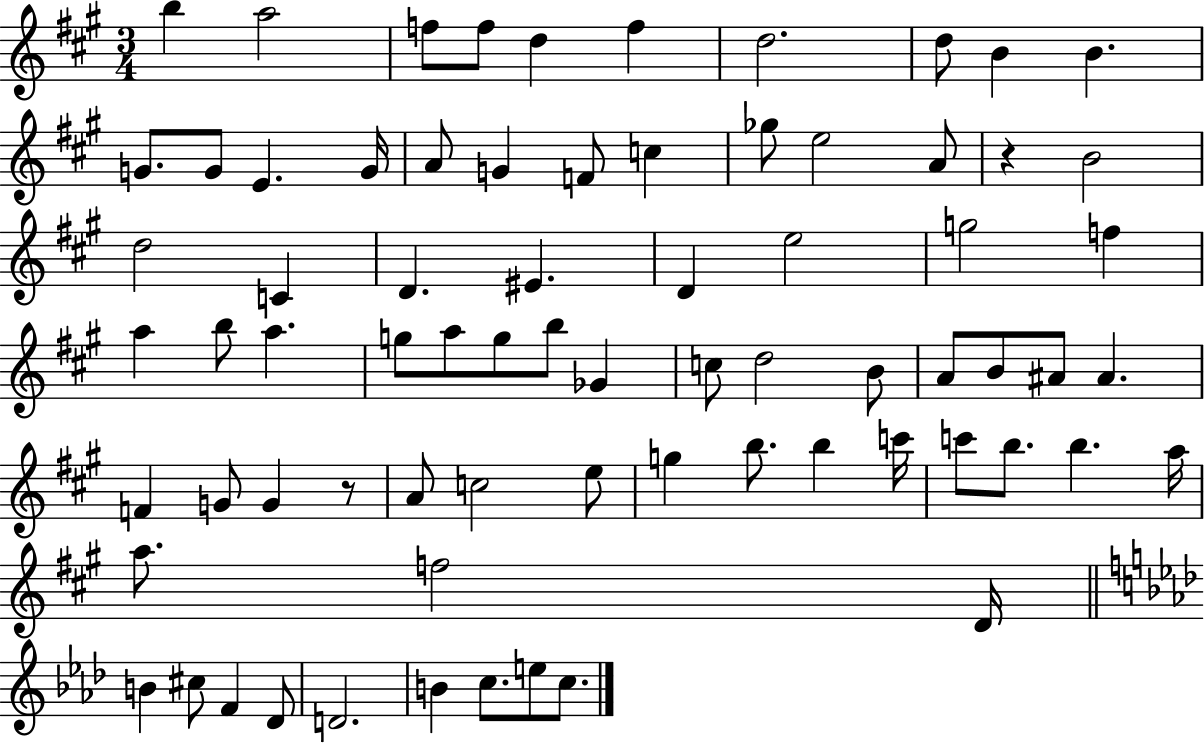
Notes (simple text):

B5/q A5/h F5/e F5/e D5/q F5/q D5/h. D5/e B4/q B4/q. G4/e. G4/e E4/q. G4/s A4/e G4/q F4/e C5/q Gb5/e E5/h A4/e R/q B4/h D5/h C4/q D4/q. E#4/q. D4/q E5/h G5/h F5/q A5/q B5/e A5/q. G5/e A5/e G5/e B5/e Gb4/q C5/e D5/h B4/e A4/e B4/e A#4/e A#4/q. F4/q G4/e G4/q R/e A4/e C5/h E5/e G5/q B5/e. B5/q C6/s C6/e B5/e. B5/q. A5/s A5/e. F5/h D4/s B4/q C#5/e F4/q Db4/e D4/h. B4/q C5/e. E5/e C5/e.